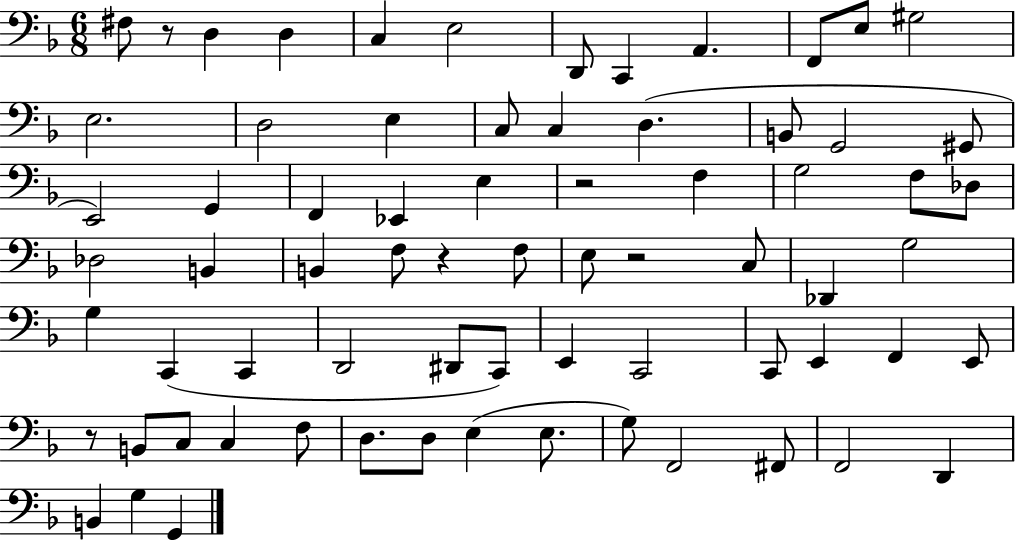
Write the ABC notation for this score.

X:1
T:
M:6/8
L:1/8
K:F clef=bass
^F, z D,2 D,2 | C,2 E,4 | D,, C,,2 A,,3 | F,, E, ^G,4 |
E,6 | D,4 E,2 | C, C,2 (D,3 | =B,, G,,4 ^G,, |
E,,4) G,,2 | F,,2 _E,,2 =E,2 | z4 F,2 | G,4 F, _D, |
_D,4 =B,,2 | =B,,2 F, z2 F, | E, z4 C, | _D,,2 G,4 |
G,2 (C,,2 C,,2 | D,,4 ^D,, C,,) | E,,2 C,,4 | C,, E,,2 F,,2 E,, |
z =B,, C, C,2 F, | D,3/2 D, (E,2 E,3/2 | G,) F,,4 ^F,, | F,,4 D,,2 |
=B,,2 G,2 G,,2 |]